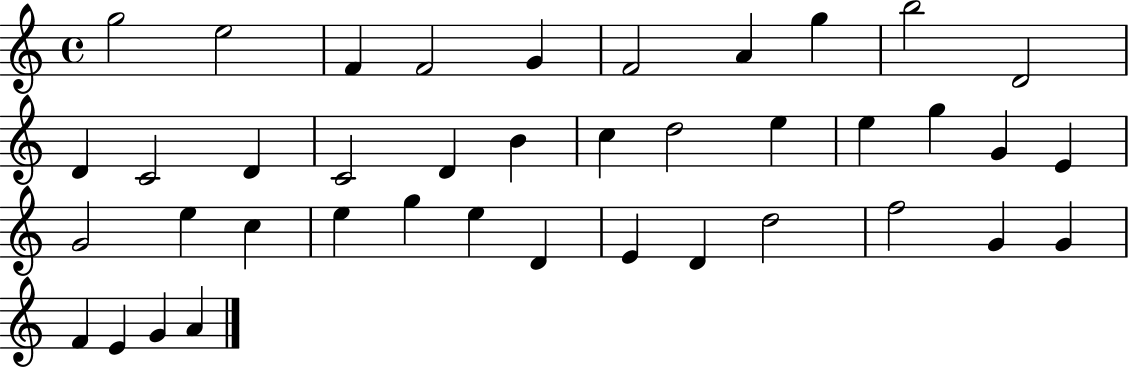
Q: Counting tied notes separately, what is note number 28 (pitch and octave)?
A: G5